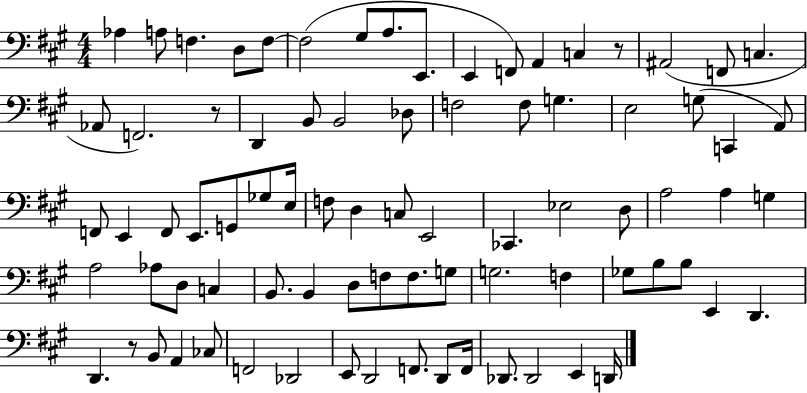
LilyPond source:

{
  \clef bass
  \numericTimeSignature
  \time 4/4
  \key a \major
  aes4 a8 f4. d8 f8~ | f2( gis8 a8. e,8. | e,4 f,8) a,4 c4 r8 | ais,2( f,8 c4. | \break aes,8 f,2.) r8 | d,4 b,8 b,2 des8 | f2 f8 g4. | e2 g8( c,4 a,8) | \break f,8 e,4 f,8 e,8. g,8 ges8 e16 | f8 d4 c8 e,2 | ces,4. ees2 d8 | a2 a4 g4 | \break a2 aes8 d8 c4 | b,8. b,4 d8 f8 f8. g8 | g2. f4 | ges8 b8 b8 e,4 d,4. | \break d,4. r8 b,8 a,4 ces8 | f,2 des,2 | e,8 d,2 f,8. d,8 f,16 | des,8. des,2 e,4 d,16 | \break \bar "|."
}